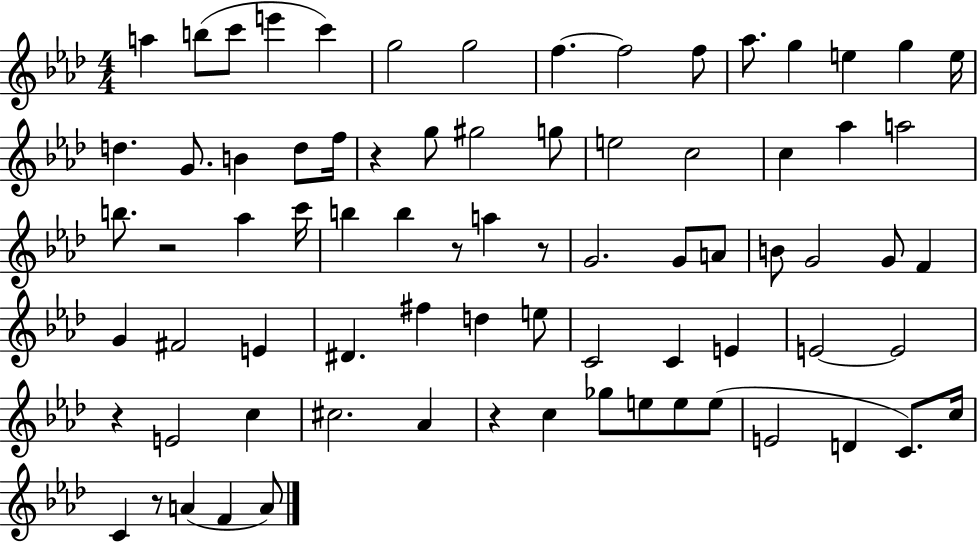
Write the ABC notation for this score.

X:1
T:
M:4/4
L:1/8
K:Ab
=a2 (=b c' =e'2 c'2) | g4 g4 | f3- f4 f | a3/2 g2 =e2 g2 =e/2 |
=d3 G3/2 =B2 =d f/2 | z2 g ^g4 =g | =e4 c4 | c2 a2 =a4 |
=b3/2 z4 a2 c'/2 | =b2 =b2 z =a2 z | G6 G =A | =B G4 G F2 |
G2 ^F4 =E2 | ^D3 ^f2 =d2 =e | C4 C2 =E2 | =E4- =E4 |
z2 =E4 c2 | ^c6 A2 | z2 c2 _g =e =e (=e | =E4 =D2 C3/2) c/2 |
C2 z (=A2 F2 =A) |]